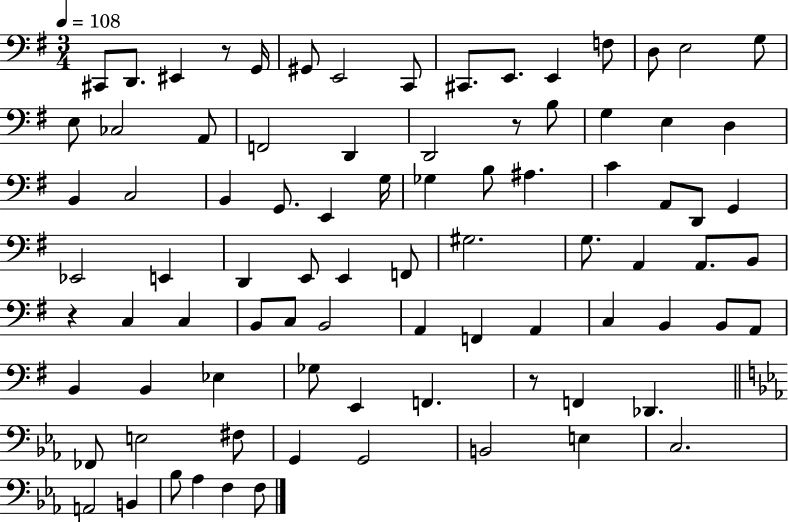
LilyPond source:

{
  \clef bass
  \numericTimeSignature
  \time 3/4
  \key g \major
  \tempo 4 = 108
  cis,8 d,8. eis,4 r8 g,16 | gis,8 e,2 c,8 | cis,8. e,8. e,4 f8 | d8 e2 g8 | \break e8 ces2 a,8 | f,2 d,4 | d,2 r8 b8 | g4 e4 d4 | \break b,4 c2 | b,4 g,8. e,4 g16 | ges4 b8 ais4. | c'4 a,8 d,8 g,4 | \break ees,2 e,4 | d,4 e,8 e,4 f,8 | gis2. | g8. a,4 a,8. b,8 | \break r4 c4 c4 | b,8 c8 b,2 | a,4 f,4 a,4 | c4 b,4 b,8 a,8 | \break b,4 b,4 ees4 | ges8 e,4 f,4. | r8 f,4 des,4. | \bar "||" \break \key ees \major fes,8 e2 fis8 | g,4 g,2 | b,2 e4 | c2. | \break a,2 b,4 | bes8 aes4 f4 f8 | \bar "|."
}